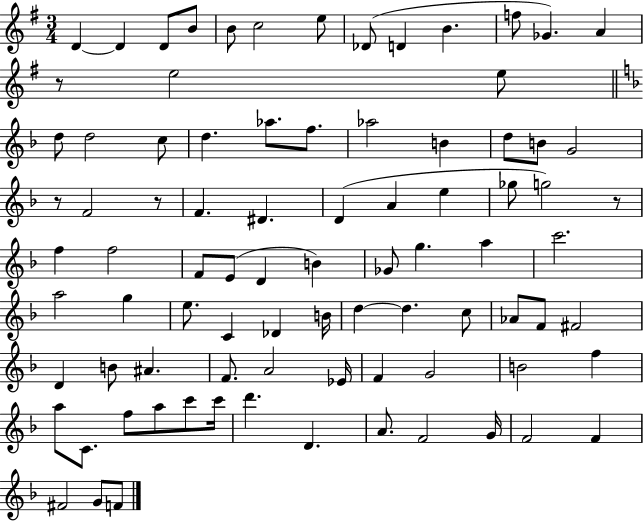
D4/q D4/q D4/e B4/e B4/e C5/h E5/e Db4/e D4/q B4/q. F5/e Gb4/q. A4/q R/e E5/h E5/e D5/e D5/h C5/e D5/q. Ab5/e. F5/e. Ab5/h B4/q D5/e B4/e G4/h R/e F4/h R/e F4/q. D#4/q. D4/q A4/q E5/q Gb5/e G5/h R/e F5/q F5/h F4/e E4/e D4/q B4/q Gb4/e G5/q. A5/q C6/h. A5/h G5/q E5/e. C4/q Db4/q B4/s D5/q D5/q. C5/e Ab4/e F4/e F#4/h D4/q B4/e A#4/q. F4/e. A4/h Eb4/s F4/q G4/h B4/h F5/q A5/e C4/e. F5/e A5/e C6/e C6/s D6/q. D4/q. A4/e. F4/h G4/s F4/h F4/q F#4/h G4/e F4/e